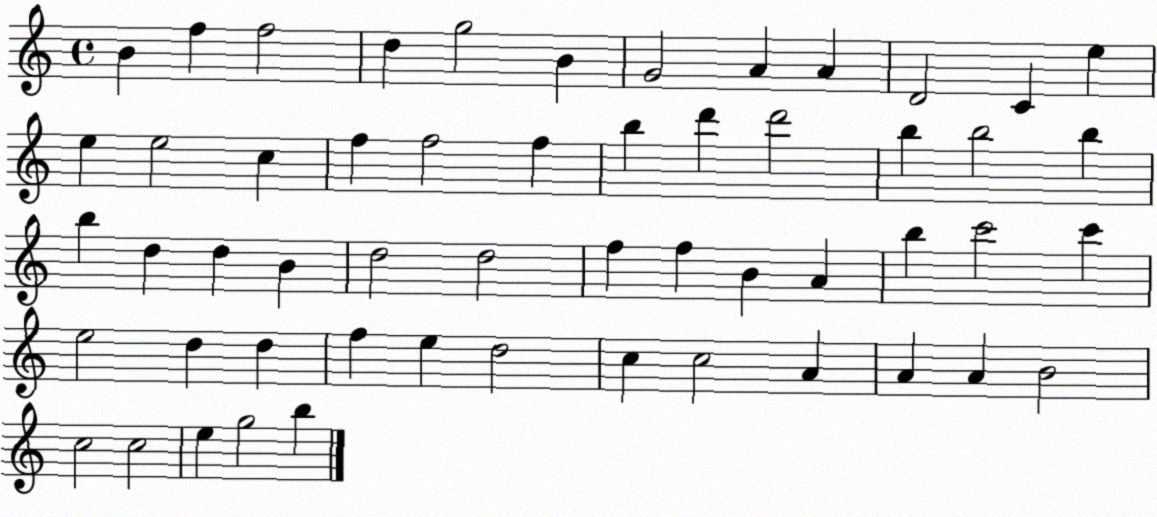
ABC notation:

X:1
T:
M:C
L:1/8
K:C
B2 f2 f4 | d2 g4 B2 | G4 A2 A2 | D4 C2 e2 |
e2 e4 c2 | f2 f4 f2 | b2 d'2 d'4 | b2 b4 b2 |
b2 d2 d2 B2 | d4 d4 | f2 f2 B2 A2 | b2 c'4 c'2 |
e4 d2 d2 | f2 e2 d4 | c2 c4 A2 | A2 A2 B4 |
c4 c4 | e2 g4 b2 |]